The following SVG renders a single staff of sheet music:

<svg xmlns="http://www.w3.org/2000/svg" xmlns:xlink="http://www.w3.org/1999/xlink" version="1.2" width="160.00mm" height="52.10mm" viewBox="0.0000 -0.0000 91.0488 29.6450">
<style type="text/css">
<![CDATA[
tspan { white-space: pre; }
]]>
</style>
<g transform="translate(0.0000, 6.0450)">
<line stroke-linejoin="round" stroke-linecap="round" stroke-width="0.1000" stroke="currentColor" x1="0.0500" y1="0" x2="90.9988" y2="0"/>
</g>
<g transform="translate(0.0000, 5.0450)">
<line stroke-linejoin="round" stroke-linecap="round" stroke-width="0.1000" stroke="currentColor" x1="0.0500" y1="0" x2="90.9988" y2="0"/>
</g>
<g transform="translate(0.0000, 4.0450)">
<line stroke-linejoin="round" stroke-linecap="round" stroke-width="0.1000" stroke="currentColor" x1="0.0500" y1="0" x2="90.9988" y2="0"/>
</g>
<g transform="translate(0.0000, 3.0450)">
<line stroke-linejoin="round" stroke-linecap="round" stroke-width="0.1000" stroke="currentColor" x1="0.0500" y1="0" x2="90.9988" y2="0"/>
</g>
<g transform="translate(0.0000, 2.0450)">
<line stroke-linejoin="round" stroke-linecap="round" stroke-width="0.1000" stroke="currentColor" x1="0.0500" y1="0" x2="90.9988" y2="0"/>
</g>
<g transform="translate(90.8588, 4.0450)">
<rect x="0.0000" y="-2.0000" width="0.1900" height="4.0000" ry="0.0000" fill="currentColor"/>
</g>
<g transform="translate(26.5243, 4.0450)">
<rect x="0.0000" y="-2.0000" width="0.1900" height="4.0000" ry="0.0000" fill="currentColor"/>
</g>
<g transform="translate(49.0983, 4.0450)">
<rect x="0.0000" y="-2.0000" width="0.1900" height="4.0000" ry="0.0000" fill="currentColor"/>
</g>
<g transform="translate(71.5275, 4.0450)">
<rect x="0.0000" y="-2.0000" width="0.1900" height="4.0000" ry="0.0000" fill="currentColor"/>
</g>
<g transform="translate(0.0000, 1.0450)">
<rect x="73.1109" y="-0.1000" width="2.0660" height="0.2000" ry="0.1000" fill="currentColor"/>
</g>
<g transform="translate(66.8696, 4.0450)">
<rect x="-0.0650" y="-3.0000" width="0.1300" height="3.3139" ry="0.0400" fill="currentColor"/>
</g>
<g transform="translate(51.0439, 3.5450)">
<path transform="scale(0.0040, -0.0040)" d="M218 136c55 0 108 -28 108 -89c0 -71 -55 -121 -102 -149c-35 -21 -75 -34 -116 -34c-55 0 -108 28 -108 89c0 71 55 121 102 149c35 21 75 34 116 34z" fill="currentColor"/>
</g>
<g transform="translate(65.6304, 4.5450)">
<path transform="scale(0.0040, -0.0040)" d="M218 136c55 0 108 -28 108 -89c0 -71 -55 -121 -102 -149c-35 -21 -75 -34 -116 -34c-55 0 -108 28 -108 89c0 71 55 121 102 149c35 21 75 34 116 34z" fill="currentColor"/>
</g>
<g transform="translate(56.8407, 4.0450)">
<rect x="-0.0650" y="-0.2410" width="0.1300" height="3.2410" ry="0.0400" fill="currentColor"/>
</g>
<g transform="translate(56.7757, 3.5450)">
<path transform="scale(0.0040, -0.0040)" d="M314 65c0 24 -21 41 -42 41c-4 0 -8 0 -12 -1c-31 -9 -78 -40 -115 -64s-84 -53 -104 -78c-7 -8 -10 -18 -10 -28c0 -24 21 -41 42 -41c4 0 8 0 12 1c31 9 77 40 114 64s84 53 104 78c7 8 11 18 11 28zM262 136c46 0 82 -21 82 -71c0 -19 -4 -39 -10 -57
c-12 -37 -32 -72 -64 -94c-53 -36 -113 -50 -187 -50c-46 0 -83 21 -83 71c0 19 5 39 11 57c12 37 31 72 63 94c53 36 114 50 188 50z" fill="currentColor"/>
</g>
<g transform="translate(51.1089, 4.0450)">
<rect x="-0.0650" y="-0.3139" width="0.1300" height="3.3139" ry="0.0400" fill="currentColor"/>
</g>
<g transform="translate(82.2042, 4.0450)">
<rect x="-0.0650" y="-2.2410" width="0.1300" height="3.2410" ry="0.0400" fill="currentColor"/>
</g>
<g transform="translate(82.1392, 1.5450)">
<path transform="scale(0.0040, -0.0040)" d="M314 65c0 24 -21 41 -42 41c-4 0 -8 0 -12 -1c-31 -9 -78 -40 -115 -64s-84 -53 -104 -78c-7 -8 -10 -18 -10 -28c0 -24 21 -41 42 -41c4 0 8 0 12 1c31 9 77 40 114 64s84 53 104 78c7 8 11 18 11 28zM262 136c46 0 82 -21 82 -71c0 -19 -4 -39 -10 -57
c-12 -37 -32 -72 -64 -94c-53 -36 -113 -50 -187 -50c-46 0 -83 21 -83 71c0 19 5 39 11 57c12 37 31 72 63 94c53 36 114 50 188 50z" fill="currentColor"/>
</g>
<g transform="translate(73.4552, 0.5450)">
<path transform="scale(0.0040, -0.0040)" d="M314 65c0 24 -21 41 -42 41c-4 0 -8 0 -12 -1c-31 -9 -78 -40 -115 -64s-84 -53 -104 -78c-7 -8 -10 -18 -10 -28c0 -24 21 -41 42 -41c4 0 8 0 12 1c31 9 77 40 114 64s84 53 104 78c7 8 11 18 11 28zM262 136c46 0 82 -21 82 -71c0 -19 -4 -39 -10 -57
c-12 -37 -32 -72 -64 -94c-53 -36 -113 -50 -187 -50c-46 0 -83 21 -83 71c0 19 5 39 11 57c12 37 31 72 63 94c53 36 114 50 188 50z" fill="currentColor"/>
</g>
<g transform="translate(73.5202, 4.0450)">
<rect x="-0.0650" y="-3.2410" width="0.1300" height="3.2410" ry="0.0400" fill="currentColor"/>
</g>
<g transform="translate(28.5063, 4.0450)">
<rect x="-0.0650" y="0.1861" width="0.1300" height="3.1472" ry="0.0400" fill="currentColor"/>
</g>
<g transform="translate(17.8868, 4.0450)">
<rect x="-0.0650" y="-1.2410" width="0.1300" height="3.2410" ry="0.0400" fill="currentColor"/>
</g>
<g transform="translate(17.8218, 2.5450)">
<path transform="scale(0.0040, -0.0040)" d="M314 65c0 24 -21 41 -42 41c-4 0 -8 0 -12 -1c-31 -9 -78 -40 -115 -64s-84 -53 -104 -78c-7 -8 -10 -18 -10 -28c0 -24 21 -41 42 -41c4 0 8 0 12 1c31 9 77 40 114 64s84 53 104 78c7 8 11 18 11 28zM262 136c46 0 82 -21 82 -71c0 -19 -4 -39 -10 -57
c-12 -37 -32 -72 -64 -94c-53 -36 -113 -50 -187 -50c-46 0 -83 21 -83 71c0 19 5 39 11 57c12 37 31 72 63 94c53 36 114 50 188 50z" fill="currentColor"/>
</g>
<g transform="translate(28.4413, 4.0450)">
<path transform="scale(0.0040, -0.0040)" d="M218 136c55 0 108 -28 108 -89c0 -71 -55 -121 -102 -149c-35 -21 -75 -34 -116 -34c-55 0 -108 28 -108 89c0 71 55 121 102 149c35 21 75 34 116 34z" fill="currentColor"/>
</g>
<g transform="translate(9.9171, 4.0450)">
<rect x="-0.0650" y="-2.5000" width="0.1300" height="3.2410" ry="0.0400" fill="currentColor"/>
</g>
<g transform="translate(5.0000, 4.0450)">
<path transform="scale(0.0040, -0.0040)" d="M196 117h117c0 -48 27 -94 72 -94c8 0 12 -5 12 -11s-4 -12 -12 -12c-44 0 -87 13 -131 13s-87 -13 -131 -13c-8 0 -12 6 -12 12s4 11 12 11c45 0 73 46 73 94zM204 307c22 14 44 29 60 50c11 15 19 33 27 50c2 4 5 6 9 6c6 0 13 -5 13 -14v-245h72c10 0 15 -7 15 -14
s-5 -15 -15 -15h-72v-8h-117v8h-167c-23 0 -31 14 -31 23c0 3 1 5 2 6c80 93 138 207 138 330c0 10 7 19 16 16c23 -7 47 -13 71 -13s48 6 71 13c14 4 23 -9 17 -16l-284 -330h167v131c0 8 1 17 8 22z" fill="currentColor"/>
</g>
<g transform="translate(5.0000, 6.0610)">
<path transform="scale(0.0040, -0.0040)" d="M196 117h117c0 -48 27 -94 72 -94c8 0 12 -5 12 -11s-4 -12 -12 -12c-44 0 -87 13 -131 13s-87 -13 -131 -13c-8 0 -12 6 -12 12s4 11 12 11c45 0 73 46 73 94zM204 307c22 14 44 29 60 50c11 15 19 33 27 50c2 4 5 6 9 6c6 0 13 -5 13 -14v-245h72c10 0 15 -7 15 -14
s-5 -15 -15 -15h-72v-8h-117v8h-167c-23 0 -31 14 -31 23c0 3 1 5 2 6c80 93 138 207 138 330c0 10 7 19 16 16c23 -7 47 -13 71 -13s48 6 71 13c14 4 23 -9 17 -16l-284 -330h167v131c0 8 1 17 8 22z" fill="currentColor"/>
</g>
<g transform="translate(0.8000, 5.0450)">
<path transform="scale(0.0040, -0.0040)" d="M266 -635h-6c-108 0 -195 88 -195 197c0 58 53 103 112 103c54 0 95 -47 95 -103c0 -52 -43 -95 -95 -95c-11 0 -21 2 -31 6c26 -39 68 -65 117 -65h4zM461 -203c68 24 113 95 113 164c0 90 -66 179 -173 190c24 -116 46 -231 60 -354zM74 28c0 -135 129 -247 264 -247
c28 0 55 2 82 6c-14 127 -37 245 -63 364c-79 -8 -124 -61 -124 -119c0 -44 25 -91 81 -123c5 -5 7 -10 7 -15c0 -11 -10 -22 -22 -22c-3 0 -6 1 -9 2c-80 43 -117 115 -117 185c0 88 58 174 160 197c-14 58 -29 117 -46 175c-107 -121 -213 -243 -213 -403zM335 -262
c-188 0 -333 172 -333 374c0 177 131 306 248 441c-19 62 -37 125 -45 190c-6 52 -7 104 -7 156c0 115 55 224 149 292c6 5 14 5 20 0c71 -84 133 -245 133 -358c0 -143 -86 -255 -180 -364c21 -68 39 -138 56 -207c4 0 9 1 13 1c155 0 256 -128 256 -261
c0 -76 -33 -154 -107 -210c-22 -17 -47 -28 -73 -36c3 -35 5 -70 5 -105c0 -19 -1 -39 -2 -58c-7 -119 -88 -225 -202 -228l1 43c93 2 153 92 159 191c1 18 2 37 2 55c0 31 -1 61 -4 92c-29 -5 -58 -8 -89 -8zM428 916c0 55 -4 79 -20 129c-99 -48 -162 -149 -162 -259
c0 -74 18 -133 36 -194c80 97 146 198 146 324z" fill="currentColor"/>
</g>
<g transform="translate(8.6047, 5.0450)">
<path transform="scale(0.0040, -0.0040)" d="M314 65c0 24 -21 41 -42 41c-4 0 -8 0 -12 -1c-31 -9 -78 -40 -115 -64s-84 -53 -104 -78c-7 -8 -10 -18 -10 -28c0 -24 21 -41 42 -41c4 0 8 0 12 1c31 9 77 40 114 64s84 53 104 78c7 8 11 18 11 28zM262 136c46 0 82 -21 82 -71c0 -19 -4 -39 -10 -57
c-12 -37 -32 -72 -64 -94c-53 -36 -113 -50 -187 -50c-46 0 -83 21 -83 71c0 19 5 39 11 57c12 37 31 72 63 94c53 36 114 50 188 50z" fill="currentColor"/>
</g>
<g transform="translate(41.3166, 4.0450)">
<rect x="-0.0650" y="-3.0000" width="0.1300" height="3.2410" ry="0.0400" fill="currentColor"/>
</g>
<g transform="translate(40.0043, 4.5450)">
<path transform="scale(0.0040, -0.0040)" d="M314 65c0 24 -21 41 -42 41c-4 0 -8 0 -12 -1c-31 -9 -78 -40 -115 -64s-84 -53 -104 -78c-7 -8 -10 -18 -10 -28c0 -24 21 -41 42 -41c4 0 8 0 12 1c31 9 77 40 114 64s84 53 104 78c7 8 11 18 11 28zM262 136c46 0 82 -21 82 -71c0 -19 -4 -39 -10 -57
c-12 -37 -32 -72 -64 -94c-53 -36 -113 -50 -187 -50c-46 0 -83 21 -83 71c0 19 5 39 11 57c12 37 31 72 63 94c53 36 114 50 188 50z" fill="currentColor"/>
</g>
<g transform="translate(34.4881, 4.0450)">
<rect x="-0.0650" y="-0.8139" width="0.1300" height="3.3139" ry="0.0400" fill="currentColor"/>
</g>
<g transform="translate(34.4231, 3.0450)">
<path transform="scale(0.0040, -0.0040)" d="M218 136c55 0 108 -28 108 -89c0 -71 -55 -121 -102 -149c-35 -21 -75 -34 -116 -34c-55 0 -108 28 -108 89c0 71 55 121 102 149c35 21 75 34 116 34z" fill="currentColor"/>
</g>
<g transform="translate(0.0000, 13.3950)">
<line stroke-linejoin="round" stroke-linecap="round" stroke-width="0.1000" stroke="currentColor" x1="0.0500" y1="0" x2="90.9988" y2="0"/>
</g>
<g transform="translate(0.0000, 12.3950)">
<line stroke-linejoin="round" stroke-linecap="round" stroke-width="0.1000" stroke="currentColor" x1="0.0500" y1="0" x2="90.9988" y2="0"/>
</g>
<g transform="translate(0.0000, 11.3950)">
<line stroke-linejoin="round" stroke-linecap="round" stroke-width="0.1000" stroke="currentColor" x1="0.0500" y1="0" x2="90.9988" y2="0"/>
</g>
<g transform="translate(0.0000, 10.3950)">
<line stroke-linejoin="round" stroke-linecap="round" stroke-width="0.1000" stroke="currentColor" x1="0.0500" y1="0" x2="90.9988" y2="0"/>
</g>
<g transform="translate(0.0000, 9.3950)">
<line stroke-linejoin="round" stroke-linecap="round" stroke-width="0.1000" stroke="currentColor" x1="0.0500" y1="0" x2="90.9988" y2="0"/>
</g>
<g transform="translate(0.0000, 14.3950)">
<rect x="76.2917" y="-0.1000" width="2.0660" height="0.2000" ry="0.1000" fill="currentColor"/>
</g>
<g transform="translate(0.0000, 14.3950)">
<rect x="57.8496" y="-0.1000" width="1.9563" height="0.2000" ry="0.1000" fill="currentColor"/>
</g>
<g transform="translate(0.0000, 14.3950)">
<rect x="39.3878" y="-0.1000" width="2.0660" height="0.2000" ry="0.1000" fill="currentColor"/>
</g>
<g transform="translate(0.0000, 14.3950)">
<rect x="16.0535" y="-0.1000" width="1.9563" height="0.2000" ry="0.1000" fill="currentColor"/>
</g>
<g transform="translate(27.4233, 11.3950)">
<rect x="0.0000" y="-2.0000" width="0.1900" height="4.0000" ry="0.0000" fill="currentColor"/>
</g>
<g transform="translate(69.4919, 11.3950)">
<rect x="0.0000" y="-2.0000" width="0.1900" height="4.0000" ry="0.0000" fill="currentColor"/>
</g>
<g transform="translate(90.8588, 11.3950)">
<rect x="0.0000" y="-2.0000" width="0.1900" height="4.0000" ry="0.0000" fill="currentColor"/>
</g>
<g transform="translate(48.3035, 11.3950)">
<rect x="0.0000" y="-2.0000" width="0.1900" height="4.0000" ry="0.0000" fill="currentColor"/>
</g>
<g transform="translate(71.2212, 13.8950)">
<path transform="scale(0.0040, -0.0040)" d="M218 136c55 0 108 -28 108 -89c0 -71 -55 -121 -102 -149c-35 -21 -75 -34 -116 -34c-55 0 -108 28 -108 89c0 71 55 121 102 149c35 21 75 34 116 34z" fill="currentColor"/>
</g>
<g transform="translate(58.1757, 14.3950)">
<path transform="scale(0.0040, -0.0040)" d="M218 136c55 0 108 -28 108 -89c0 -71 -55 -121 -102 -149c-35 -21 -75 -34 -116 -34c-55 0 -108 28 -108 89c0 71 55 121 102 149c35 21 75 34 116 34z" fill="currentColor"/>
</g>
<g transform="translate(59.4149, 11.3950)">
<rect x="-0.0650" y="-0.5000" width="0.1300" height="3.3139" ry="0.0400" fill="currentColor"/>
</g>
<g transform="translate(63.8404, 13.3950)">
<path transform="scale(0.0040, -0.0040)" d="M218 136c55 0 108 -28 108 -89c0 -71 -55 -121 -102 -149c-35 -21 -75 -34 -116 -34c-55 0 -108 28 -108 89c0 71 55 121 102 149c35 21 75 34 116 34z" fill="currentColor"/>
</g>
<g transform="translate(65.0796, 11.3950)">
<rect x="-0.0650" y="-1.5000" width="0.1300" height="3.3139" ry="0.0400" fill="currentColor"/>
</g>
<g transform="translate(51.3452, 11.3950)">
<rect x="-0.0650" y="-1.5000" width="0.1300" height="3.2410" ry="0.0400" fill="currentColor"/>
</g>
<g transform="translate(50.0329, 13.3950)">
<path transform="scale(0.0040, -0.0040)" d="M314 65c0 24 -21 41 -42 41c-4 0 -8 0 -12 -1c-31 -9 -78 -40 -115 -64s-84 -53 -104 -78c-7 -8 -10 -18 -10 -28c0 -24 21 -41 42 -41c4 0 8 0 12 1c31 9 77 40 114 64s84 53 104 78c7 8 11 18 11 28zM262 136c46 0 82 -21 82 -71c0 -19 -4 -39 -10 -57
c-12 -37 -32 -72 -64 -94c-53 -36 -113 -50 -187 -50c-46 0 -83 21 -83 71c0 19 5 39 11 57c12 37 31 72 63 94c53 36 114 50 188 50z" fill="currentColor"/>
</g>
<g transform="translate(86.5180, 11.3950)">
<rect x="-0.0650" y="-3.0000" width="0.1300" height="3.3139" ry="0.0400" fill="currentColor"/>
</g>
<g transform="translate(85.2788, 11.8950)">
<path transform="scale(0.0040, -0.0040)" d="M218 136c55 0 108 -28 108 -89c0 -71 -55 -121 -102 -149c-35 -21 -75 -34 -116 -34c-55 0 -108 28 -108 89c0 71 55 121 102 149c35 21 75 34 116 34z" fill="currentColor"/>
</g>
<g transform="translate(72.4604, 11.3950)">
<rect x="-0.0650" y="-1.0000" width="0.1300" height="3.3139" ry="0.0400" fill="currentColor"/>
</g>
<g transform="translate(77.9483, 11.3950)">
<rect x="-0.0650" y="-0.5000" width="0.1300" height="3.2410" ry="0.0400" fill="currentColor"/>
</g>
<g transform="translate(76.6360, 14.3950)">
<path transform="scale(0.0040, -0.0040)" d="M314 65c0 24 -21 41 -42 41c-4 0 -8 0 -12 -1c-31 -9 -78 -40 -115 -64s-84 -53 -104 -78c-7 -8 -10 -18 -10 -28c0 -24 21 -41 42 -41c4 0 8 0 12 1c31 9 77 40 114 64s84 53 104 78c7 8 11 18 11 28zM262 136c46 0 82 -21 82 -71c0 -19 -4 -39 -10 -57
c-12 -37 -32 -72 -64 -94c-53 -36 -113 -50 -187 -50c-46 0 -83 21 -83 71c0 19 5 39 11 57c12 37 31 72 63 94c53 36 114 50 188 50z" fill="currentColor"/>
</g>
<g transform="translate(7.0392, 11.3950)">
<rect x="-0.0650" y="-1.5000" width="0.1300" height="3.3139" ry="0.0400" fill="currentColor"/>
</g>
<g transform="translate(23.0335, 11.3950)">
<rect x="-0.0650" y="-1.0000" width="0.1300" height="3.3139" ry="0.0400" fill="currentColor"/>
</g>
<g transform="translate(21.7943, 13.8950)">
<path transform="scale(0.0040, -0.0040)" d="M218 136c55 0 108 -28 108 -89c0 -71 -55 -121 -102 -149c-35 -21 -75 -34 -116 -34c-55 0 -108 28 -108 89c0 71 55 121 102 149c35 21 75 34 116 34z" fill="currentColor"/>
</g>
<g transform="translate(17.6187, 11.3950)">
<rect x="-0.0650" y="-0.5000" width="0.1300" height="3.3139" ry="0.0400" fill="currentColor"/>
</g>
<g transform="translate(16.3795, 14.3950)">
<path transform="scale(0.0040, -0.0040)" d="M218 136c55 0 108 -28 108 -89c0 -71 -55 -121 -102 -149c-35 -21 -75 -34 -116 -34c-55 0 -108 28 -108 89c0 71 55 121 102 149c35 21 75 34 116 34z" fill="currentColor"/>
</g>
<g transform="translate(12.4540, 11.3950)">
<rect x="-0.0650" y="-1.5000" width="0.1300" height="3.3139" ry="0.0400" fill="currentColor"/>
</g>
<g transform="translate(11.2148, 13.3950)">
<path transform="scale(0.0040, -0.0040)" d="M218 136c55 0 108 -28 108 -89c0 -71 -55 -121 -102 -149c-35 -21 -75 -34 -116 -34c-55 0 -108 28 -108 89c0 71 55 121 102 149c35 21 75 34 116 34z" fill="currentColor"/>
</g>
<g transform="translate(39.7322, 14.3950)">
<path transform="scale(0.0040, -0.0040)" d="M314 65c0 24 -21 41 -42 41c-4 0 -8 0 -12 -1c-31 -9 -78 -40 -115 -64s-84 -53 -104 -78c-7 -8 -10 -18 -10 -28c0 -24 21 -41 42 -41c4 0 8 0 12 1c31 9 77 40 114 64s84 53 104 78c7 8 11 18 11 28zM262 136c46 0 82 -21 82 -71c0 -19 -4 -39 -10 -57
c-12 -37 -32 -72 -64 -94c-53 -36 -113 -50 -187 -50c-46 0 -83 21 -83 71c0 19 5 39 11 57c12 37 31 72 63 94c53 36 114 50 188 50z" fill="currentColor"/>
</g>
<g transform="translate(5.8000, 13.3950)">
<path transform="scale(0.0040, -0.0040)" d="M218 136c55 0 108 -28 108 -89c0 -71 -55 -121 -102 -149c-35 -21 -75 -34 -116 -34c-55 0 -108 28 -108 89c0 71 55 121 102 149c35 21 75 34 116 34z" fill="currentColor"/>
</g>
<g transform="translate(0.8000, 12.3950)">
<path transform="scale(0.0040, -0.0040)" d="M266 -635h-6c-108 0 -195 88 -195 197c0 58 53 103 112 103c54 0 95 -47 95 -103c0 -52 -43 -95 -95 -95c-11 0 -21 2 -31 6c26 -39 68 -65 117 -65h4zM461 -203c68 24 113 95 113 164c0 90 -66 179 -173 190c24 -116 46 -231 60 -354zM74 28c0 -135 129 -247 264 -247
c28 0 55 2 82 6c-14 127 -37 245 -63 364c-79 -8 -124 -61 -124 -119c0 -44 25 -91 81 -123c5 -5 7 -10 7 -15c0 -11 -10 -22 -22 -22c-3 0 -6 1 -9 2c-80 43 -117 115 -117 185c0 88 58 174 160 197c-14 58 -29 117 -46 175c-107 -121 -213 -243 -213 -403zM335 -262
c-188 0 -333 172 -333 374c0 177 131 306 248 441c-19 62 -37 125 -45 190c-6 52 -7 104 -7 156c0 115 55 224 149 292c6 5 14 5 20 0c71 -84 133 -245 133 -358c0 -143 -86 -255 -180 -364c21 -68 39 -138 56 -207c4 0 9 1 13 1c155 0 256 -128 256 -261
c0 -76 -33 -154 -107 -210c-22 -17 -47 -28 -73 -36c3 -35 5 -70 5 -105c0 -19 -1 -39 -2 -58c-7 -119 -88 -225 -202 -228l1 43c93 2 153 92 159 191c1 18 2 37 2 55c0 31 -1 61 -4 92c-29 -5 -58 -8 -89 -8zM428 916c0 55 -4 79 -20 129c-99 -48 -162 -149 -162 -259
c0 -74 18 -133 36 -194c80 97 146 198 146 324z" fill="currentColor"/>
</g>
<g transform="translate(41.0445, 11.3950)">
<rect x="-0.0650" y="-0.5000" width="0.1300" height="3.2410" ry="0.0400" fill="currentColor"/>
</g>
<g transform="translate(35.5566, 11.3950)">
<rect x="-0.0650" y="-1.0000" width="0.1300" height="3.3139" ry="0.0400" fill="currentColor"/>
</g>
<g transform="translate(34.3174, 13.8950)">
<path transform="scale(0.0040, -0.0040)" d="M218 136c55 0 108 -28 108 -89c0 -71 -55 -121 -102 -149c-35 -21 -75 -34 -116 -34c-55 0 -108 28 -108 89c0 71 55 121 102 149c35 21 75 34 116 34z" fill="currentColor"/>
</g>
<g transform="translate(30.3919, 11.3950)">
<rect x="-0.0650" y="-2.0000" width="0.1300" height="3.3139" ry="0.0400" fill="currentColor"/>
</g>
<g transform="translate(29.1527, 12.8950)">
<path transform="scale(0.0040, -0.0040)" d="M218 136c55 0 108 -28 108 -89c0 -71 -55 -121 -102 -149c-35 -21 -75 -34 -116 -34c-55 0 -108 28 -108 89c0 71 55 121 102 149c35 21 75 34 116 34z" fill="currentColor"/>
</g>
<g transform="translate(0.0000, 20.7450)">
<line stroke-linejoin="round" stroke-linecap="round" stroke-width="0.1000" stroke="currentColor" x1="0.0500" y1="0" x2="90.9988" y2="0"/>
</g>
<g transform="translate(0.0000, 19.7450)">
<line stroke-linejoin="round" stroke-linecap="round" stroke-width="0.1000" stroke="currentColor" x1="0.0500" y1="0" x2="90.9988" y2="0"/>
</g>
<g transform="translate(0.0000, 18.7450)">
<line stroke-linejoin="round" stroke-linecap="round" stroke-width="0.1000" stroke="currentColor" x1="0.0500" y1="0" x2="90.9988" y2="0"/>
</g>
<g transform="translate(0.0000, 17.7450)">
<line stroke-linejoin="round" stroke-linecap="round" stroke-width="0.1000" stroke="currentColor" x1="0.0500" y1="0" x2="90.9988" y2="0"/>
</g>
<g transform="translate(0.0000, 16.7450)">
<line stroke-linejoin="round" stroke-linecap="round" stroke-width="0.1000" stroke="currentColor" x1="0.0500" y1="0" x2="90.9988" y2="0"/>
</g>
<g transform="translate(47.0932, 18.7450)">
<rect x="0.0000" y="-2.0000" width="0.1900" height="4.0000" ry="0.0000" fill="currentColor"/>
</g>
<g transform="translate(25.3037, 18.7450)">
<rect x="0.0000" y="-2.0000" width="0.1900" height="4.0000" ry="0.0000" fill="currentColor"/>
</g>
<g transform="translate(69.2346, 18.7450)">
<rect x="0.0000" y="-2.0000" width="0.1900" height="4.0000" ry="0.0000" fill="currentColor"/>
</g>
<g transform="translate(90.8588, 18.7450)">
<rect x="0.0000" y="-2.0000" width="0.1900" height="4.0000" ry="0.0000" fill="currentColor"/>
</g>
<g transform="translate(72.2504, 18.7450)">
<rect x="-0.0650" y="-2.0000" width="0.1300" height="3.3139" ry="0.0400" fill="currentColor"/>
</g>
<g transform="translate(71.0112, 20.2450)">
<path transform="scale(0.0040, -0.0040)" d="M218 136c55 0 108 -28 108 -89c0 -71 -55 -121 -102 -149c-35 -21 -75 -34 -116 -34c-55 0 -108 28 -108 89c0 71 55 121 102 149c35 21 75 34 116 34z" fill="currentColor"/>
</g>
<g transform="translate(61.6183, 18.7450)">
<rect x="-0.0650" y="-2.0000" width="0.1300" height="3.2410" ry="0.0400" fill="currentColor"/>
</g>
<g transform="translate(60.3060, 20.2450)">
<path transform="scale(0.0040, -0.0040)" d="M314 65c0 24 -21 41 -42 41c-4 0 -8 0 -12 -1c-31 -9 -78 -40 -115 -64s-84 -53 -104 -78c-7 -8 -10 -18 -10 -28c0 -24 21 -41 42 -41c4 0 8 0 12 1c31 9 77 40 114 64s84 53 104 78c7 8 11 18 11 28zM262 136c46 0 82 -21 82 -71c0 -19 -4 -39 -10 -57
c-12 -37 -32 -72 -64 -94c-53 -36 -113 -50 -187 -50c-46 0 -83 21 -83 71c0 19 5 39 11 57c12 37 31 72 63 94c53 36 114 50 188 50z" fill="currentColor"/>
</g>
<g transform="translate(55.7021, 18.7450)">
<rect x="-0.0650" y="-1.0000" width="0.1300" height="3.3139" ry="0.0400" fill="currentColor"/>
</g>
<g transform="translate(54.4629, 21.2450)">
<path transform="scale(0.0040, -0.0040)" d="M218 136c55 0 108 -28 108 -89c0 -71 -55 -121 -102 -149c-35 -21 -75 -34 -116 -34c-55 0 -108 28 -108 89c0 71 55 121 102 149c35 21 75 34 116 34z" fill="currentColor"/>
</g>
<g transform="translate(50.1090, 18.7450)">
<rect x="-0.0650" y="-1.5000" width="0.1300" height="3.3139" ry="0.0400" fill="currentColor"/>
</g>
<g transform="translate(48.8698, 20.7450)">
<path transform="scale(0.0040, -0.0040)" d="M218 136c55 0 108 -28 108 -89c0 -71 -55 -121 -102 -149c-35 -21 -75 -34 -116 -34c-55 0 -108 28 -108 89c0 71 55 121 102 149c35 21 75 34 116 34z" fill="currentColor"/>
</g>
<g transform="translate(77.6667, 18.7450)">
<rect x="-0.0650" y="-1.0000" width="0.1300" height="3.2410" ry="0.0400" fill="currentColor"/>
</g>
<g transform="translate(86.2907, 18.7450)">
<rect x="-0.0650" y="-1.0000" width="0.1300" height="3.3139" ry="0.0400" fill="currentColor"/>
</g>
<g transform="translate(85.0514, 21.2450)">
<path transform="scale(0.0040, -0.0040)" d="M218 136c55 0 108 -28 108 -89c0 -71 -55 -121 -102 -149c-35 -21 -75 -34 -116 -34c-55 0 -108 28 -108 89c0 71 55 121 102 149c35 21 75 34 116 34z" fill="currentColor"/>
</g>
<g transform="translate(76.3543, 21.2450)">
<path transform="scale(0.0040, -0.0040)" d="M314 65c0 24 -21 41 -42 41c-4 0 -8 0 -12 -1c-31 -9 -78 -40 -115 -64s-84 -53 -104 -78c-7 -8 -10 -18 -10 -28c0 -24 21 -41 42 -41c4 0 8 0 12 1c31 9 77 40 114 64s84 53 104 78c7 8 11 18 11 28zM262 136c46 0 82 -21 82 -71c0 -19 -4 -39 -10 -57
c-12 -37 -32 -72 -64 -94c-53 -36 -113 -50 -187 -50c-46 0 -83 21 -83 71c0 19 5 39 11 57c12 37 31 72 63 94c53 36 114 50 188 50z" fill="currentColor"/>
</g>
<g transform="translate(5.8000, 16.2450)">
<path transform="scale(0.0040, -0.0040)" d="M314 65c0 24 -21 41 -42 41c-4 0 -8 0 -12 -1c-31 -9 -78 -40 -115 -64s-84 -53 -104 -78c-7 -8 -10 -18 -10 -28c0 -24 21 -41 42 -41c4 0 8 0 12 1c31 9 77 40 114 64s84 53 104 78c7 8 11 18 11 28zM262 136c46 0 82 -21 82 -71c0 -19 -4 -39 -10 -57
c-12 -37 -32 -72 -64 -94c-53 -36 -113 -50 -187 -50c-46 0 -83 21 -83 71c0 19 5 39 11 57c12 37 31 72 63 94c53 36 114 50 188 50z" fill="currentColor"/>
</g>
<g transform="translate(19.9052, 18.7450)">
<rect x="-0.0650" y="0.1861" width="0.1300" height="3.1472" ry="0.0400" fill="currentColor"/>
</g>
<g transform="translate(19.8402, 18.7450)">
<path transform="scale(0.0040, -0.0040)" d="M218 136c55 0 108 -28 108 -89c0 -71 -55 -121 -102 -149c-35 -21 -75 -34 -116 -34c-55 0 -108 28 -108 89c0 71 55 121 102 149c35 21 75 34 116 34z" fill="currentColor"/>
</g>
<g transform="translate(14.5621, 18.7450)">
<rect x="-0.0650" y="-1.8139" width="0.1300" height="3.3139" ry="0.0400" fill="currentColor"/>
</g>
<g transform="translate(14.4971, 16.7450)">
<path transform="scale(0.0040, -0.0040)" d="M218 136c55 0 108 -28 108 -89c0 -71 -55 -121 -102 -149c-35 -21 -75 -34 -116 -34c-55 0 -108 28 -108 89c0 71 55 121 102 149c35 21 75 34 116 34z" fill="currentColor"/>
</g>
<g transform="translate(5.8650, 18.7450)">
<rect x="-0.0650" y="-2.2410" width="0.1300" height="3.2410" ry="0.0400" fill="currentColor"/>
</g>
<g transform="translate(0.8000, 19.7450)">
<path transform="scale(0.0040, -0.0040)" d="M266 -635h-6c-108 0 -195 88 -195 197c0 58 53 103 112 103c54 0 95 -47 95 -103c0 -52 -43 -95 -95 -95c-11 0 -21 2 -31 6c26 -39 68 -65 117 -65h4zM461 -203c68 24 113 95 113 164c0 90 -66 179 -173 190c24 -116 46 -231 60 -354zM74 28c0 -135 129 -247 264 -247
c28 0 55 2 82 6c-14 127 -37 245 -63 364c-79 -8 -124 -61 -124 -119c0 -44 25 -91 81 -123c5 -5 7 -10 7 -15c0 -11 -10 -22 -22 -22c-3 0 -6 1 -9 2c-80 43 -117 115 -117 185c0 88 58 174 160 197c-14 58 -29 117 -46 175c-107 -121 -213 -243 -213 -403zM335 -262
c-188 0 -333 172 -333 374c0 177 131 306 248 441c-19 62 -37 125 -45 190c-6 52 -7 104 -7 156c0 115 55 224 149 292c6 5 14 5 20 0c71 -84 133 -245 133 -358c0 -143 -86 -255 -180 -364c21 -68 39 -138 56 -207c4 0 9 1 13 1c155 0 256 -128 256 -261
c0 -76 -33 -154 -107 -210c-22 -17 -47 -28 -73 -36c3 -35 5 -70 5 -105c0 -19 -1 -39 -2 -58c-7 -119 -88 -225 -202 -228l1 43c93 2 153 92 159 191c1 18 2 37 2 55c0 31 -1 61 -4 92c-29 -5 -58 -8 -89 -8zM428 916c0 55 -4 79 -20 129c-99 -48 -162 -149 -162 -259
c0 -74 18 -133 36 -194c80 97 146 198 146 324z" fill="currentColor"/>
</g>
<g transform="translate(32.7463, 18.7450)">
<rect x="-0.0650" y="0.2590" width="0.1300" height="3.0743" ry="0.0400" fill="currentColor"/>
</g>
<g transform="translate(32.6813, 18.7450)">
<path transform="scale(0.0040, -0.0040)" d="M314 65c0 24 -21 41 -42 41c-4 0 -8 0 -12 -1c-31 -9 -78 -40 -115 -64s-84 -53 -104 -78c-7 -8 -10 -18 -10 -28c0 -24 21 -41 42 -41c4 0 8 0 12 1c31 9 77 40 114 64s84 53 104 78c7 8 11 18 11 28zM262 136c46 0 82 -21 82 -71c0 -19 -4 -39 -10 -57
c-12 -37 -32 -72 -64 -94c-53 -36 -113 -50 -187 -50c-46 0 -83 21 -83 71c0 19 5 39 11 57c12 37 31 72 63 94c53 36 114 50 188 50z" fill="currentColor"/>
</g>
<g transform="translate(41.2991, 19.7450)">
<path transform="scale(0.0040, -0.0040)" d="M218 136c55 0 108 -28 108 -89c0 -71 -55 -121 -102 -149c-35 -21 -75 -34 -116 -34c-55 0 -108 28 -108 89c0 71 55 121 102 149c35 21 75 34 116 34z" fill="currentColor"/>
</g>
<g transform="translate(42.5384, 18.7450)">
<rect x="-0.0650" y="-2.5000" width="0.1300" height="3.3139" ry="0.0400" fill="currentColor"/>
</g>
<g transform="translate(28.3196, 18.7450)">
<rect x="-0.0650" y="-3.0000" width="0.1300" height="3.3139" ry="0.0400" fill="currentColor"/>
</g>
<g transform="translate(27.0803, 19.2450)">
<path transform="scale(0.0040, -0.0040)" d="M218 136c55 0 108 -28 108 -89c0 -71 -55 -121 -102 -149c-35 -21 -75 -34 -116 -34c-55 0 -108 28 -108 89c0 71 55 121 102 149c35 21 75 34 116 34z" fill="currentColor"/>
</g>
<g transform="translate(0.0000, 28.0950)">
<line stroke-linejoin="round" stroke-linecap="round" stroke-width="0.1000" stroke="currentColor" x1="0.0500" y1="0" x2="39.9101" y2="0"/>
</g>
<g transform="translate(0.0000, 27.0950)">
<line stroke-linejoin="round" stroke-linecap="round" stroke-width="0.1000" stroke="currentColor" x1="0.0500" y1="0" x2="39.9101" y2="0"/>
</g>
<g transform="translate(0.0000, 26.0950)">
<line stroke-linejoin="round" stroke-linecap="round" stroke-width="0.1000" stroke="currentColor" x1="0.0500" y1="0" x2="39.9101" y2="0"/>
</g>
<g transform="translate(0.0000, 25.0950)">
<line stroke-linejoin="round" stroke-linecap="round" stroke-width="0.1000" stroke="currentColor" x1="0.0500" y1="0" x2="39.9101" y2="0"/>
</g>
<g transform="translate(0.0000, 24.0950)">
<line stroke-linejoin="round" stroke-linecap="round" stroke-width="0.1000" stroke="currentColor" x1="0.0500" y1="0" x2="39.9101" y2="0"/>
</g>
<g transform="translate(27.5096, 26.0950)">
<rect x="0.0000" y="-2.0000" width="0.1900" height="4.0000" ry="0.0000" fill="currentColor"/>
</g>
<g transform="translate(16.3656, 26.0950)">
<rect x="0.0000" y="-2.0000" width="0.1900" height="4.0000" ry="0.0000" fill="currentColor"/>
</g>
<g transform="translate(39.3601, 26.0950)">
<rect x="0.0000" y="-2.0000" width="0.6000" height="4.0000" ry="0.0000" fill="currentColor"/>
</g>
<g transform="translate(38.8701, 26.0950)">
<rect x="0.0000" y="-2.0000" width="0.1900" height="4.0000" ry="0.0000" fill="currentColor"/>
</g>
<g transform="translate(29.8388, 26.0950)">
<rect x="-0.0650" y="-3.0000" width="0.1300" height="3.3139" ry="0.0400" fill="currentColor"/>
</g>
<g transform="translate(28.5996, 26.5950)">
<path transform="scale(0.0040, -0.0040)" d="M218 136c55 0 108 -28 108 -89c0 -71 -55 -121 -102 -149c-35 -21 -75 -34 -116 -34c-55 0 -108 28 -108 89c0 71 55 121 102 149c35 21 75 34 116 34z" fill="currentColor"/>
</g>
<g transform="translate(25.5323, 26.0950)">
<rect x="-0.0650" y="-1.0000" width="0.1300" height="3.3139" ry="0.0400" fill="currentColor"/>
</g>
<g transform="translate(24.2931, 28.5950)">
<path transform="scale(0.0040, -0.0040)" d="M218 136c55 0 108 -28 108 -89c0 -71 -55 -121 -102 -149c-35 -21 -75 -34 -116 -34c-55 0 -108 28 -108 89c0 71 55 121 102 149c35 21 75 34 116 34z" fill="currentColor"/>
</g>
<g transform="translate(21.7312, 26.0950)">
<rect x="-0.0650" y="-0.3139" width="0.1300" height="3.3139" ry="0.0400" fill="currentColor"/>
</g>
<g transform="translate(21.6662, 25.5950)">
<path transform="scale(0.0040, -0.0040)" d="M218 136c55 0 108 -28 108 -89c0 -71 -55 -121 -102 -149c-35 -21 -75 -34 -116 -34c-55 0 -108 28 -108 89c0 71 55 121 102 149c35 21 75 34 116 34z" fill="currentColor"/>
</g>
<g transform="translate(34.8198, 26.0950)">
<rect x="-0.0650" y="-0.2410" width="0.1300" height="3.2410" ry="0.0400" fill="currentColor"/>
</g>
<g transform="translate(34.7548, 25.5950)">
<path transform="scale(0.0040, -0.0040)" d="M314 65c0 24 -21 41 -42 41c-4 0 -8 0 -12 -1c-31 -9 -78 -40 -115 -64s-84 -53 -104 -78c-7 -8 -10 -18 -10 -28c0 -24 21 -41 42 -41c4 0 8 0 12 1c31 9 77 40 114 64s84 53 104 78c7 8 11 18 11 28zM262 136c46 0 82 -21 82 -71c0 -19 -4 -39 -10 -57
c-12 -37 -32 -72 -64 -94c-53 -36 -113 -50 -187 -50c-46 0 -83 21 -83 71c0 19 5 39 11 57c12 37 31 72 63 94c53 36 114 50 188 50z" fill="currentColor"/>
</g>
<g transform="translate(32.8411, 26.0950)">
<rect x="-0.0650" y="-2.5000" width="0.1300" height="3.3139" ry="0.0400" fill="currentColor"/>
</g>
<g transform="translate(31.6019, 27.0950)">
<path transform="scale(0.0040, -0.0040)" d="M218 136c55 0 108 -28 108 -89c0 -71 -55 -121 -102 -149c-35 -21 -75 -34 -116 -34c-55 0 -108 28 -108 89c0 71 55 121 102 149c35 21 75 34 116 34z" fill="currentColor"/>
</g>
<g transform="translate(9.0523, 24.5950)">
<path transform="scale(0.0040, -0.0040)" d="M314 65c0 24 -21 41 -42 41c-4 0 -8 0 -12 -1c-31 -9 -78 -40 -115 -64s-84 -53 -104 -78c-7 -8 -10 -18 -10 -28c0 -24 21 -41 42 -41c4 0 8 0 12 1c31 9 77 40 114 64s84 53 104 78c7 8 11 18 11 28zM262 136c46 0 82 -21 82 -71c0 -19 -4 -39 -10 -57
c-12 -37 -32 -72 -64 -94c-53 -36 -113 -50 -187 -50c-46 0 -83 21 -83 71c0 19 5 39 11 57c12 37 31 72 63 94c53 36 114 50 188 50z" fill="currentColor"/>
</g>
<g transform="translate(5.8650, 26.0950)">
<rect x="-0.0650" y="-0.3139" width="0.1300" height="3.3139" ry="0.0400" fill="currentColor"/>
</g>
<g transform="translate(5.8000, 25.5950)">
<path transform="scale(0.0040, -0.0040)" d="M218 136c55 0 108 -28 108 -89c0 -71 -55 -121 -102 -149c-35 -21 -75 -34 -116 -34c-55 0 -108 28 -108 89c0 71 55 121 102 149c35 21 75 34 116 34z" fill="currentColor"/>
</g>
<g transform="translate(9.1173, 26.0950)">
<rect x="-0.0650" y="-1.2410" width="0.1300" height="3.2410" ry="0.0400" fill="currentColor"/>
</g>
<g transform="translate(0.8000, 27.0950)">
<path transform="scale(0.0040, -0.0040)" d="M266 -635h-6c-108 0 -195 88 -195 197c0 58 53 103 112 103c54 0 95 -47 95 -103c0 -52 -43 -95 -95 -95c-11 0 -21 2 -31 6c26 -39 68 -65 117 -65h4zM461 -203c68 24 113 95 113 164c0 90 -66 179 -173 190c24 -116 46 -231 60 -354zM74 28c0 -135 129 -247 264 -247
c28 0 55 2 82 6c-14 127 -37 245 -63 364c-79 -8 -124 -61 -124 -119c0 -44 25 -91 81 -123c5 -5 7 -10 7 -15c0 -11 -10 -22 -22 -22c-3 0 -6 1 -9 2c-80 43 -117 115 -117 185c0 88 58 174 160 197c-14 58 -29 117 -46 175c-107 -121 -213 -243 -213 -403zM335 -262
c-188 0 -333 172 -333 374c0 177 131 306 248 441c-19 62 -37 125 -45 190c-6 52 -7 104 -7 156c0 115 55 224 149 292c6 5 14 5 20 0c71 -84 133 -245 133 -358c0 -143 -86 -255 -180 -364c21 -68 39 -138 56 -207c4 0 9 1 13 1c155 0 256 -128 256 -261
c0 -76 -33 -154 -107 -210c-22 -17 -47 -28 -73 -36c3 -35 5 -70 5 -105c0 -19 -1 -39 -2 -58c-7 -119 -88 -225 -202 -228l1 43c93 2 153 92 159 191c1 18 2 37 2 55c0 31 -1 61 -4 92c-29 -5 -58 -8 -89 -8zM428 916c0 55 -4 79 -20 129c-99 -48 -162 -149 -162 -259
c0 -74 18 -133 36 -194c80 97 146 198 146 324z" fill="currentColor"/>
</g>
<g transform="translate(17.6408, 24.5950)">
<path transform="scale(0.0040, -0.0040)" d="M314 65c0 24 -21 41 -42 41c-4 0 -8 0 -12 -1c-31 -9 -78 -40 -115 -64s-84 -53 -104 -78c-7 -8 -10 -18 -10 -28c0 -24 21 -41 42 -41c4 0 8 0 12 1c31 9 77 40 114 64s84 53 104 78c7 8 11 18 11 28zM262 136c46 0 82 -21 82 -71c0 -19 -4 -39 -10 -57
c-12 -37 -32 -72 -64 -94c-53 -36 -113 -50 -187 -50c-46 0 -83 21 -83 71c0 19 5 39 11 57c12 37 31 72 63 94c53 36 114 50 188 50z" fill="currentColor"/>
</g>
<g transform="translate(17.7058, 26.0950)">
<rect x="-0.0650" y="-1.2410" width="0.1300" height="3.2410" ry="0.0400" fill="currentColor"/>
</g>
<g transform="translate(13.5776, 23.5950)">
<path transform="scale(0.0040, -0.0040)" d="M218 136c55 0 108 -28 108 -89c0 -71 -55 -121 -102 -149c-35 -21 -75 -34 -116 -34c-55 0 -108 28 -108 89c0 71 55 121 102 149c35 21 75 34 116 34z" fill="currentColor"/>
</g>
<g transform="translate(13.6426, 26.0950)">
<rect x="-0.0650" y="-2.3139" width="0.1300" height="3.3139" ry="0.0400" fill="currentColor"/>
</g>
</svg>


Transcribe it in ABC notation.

X:1
T:
M:4/4
L:1/8
K:C
G4 e4 | B2 d2 A4 | c2 c4 A2 | b4 g4 |
E2 E2 C2 D2 | F2 D2 C4 | E4 C2 E2 | D2 C4 A2 |
g4 f2 B2 | A2 B4 G2 | E2 D2 F4 | F2 D4 D2 |
c2 e4 g2 | e4 c2 D2 | A2 G2 c4 |]